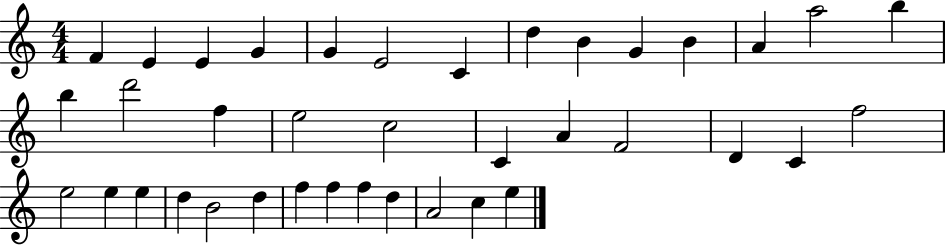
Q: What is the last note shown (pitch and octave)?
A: E5